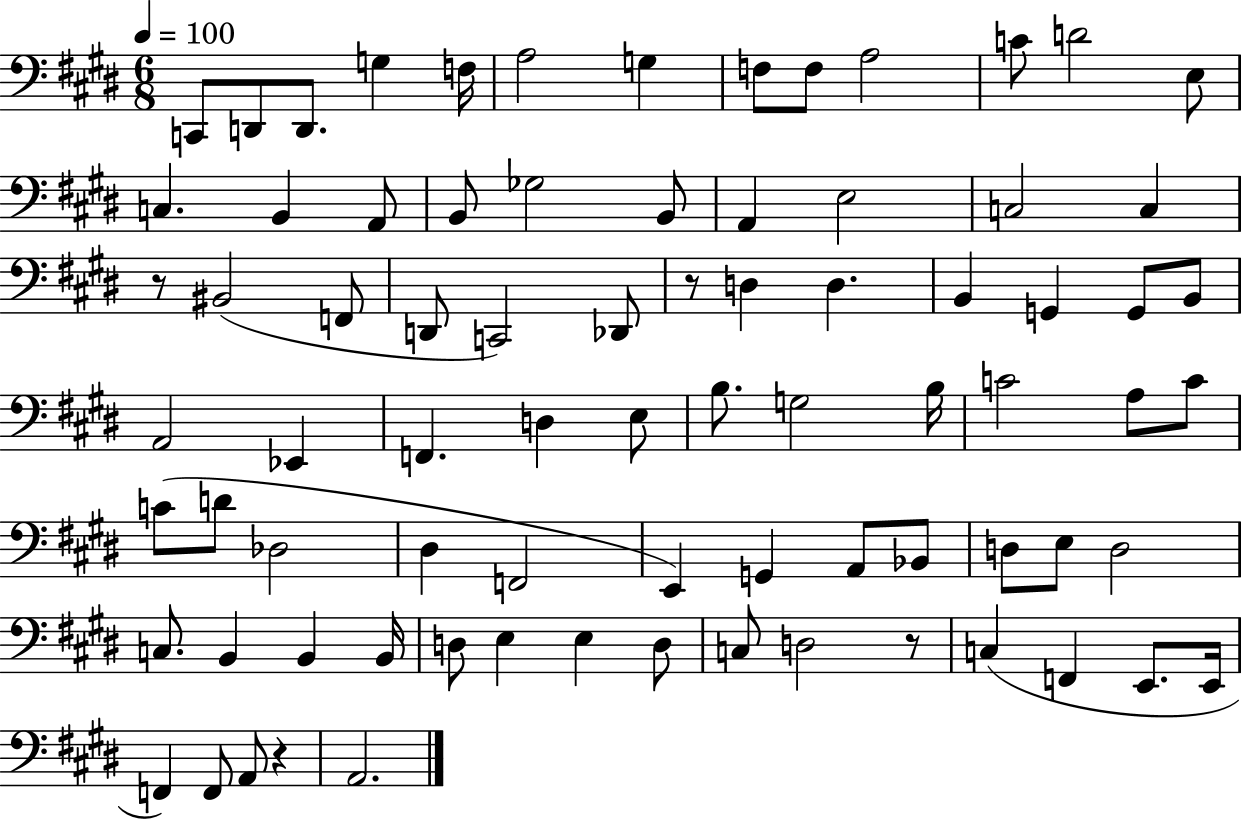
X:1
T:
M:6/8
L:1/8
Q:1/4=100
K:E clef=bass
=C,, =D,, =D,,3/2 =G,2 =F,/2 | A,4 =G,2 | =F, =F, A,4 | =C =D4 E, |
=C,3 B,,2 A,, | B,, _G,4 B,, | A,,2 E,4 | =C,4 =C,2 |
z (^B,,4 =F,, | =D,, =C,,4) _D,, | z =D,2 =D,3 | B,,2 =G,,2 =G,, B,, |
A,,4 _E,,2 | =F,,3 =D,2 E, | B,3/2 =G,4 B,/2 | =C4 A, =C |
(=C =D _D,4 | D,2 =F,,4 | E,,2) =G,,2 A,, _B,, | =D, E, =D,4 |
=C,3/2 B,,2 B,,2 B,,/2 | =D, E,2 E,2 =D, | =C, =D,4 z | (=C,2 =F,,2 E,,3/2 E,,/2 |
=F,,2) =F,, A,, z2 | A,,6 |]